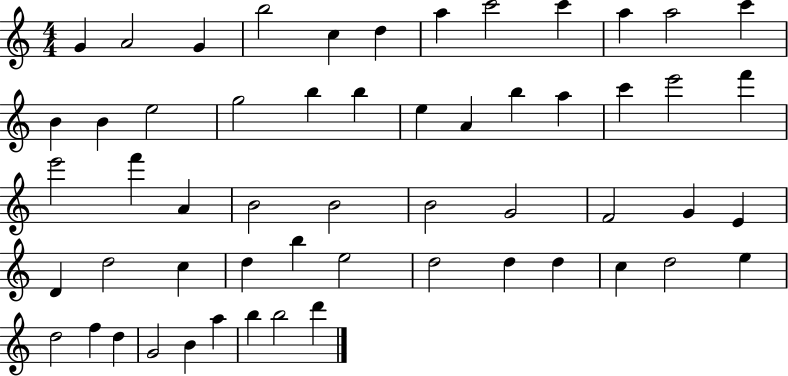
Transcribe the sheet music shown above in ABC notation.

X:1
T:
M:4/4
L:1/8
K:C
G2 A4 G2 | b4 c2 d2 | a2 c'4 c'2 | a2 a4 c'2 |
B2 B2 e4 | g4 b2 b2 | e2 A2 b2 a2 | c'2 e'4 f'2 |
e'4 f'2 A2 | B4 B4 | B4 G4 | F4 G2 E2 |
D2 d4 c2 | d2 b2 e4 | d4 d2 d2 | c2 d4 e2 |
d4 f2 d2 | G4 B2 a2 | b2 b4 d'2 |]